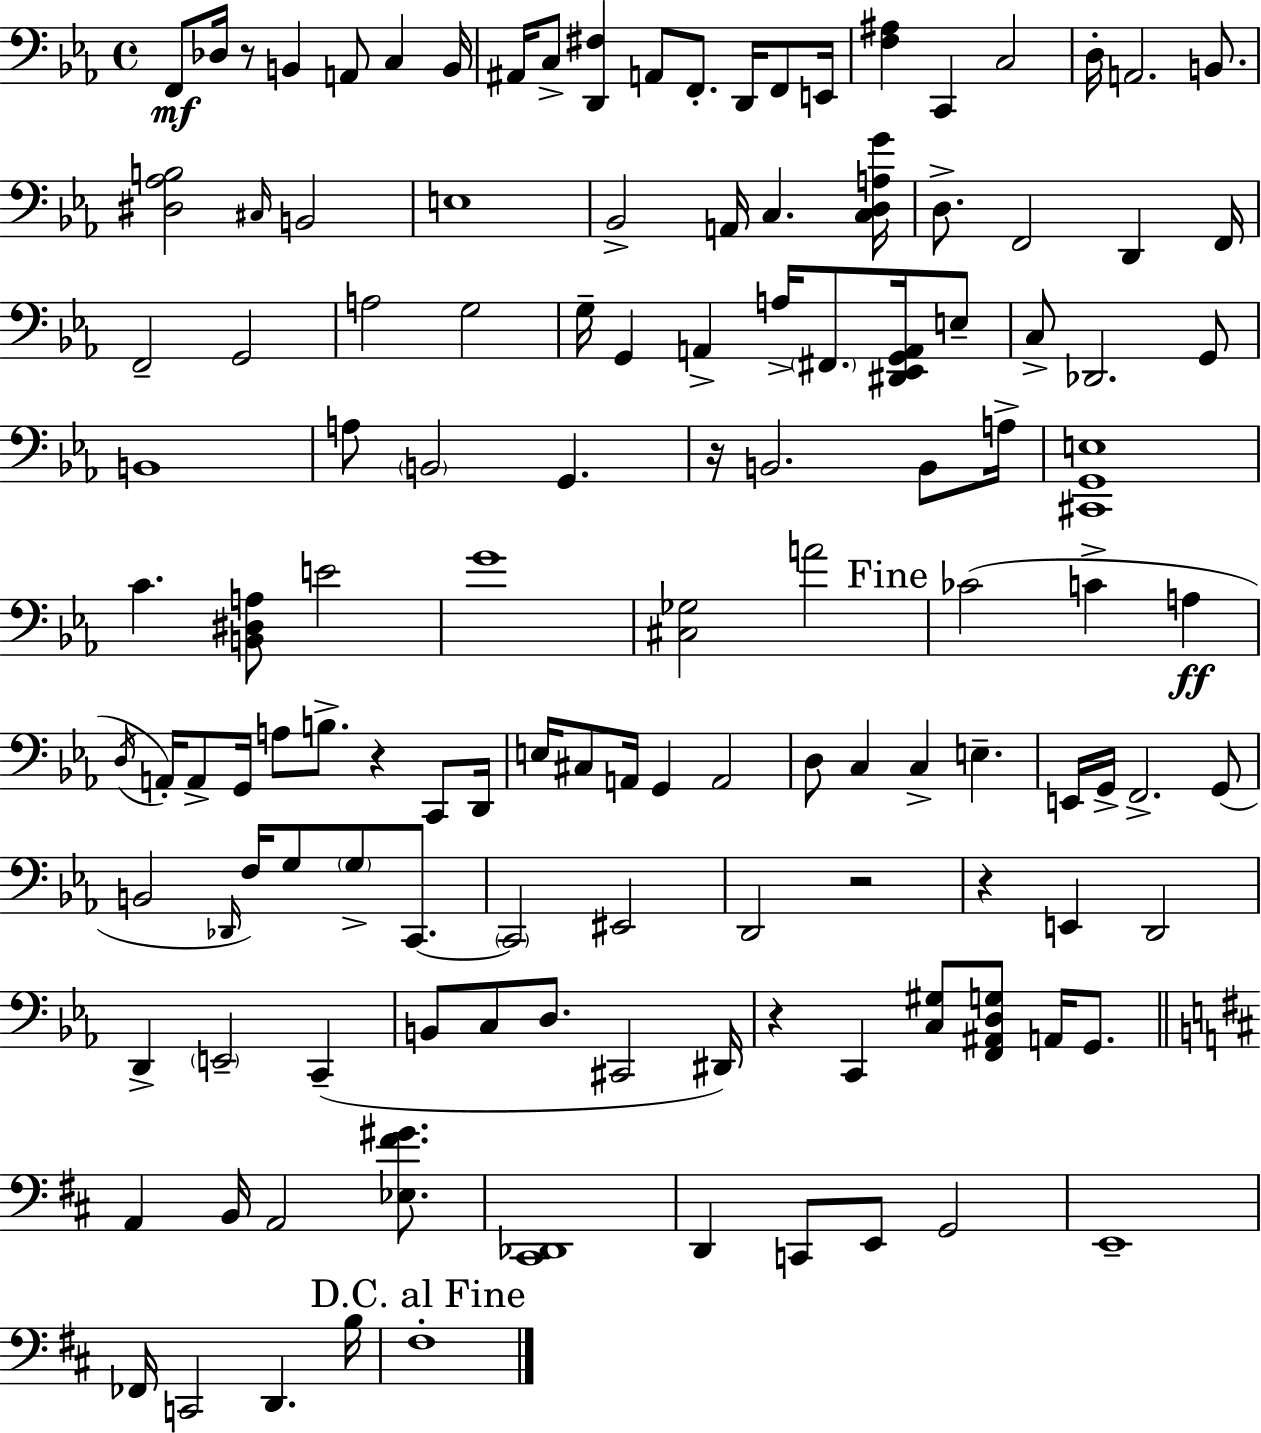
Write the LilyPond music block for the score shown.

{
  \clef bass
  \time 4/4
  \defaultTimeSignature
  \key c \minor
  f,8\mf des16 r8 b,4 a,8 c4 b,16 | ais,16 c8-> <d, fis>4 a,8 f,8.-. d,16 f,8 e,16 | <f ais>4 c,4 c2 | d16-. a,2. b,8. | \break <dis aes b>2 \grace { cis16 } b,2 | e1 | bes,2-> a,16 c4. <c d a g'>16 | d8.-> f,2 d,4 f,16 | \break f,2-- g,2 | a2 g2 | g16-- g,4 a,4-> a16-> \parenthesize fis,8. <dis, ees, g, a,>16 e8-- | c8-> des,2. g,8 | \break b,1 | a8 \parenthesize b,2 g,4. | r16 b,2. b,8 a16-> | <cis, g, e>1 | \break c'4. <b, dis a>8 e'2 | g'1 | <cis ges>2 a'2 | \once \override Score.RehearsalMark.break-visibility = #begin-of-line-invisible \once \override Score.RehearsalMark.self-alignment-X = #RIGHT \mark "Fine" ces'2( c'4-> a4\ff | \break \acciaccatura { d16 }) a,16-. a,8-> g,16 a8 b8.-> r4 c,8 d,16 | e16 cis8 a,16 g,4 a,2 | d8 c4 c4-> e4.-- | e,16 g,16-> f,2.-> g,8( | \break b,2 \grace { des,16 } f16) g8 \parenthesize g8-> c,8.~ | \parenthesize c,2 eis,2 | d,2 r2 | r4 e,4 d,2 | \break d,4-> \parenthesize e,2-- c,4--( | b,8 c8 d8. cis,2 dis,16) | r4 c,4 <c gis>8 <f, ais, d g>8 a,16 g,8. | \bar "||" \break \key d \major a,4 b,16 a,2 <ees fis' gis'>8. | <cis, des,>1 | d,4 c,8 e,8 g,2 | e,1-- | \break fes,16 c,2 d,4. b16 | fis1-. | \once \override Score.RehearsalMark.break-visibility = #begin-of-line-invisible \once \override Score.RehearsalMark.self-alignment-X = #RIGHT \mark "D.C. al Fine" \bar "|."
}